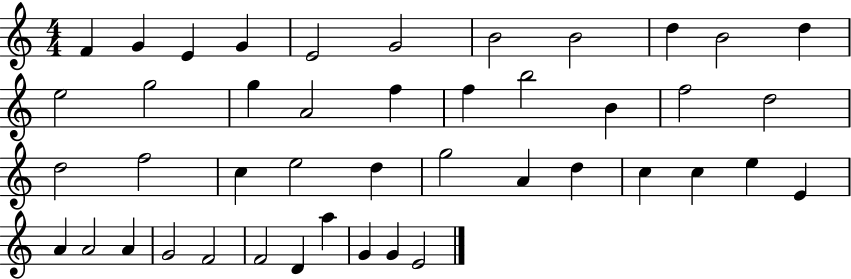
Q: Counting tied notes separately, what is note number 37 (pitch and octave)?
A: G4